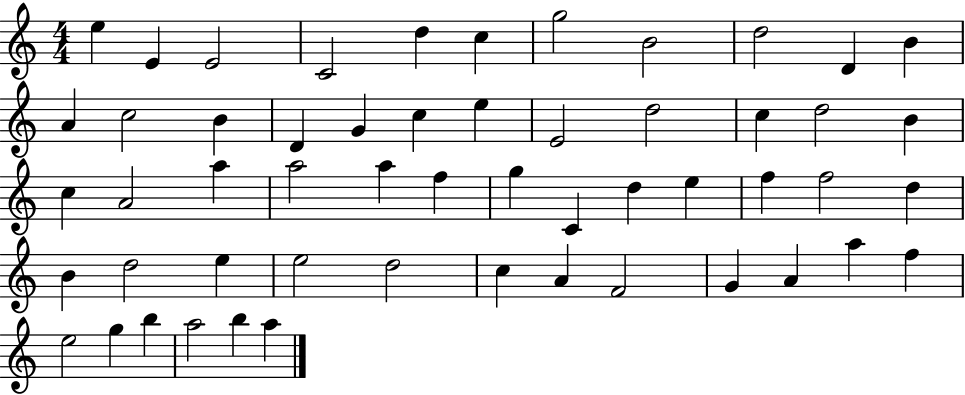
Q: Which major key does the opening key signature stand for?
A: C major